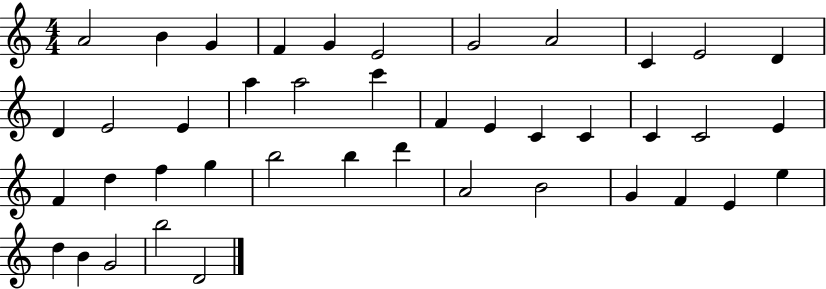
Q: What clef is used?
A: treble